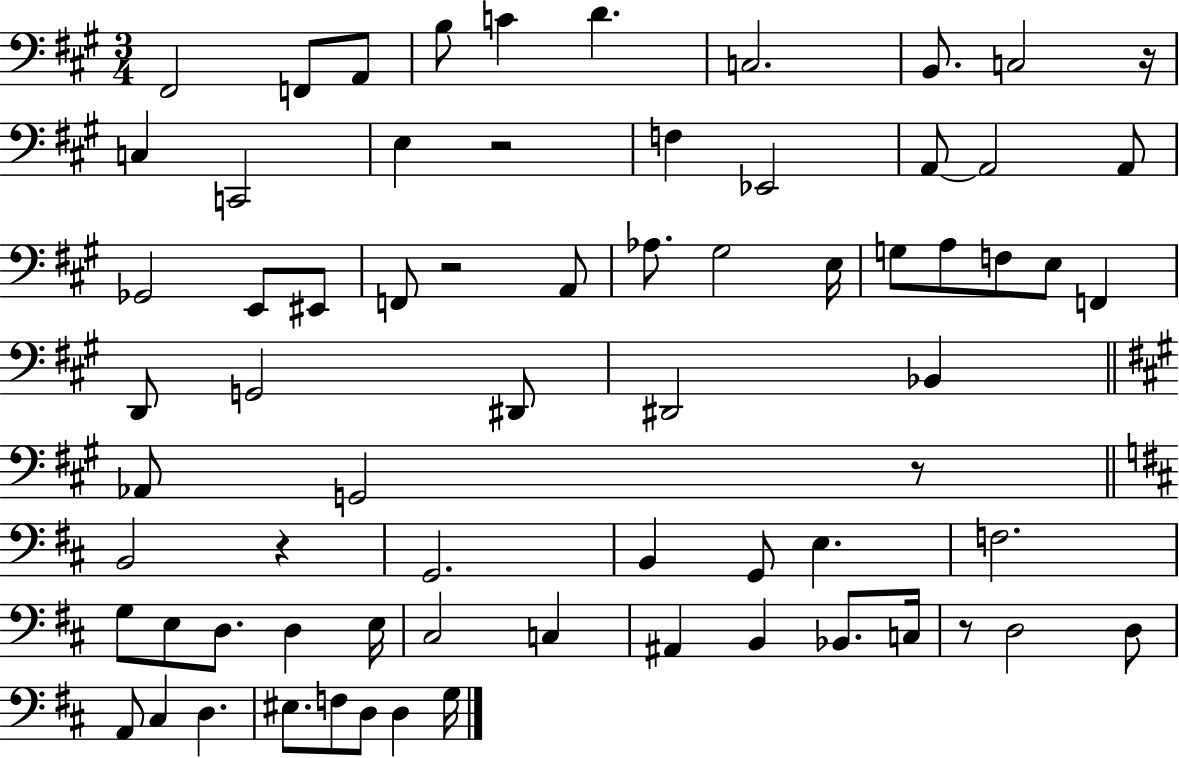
X:1
T:
M:3/4
L:1/8
K:A clef=bass
F,,4 =F,, A,, | B, =C2 D3 | =C,6 | B,,3/2 =C,4 z/2 |
=C,2 =C,,4 | E,2 z4 | =F,2 _E,,4 | A,,- A,,4 A,, |
_G,,4 E,, ^E,, | =F,, z4 A,, | _A,3/2 G,4 E,/2 | =G, A, =F, E, =F,,2 |
D,, =G,,4 ^D,, | ^D,,4 _B,,2 ||
K:A clef=bass
_A,, =G,,4 z ||
K:Bm clef=bass
B,,4 z2 | G,,6 | B,,2 G,, E,3 | =F,6 |
G, E, D,3/2 D,2 E,/2 | C,4 =C,2 | ^A,,2 B,,2 _B,,3/2 =C,/2 | z D,4 D, |
A,, C,2 D,3 | ^E,3/2 =F, D, D,2 G,/2 |]